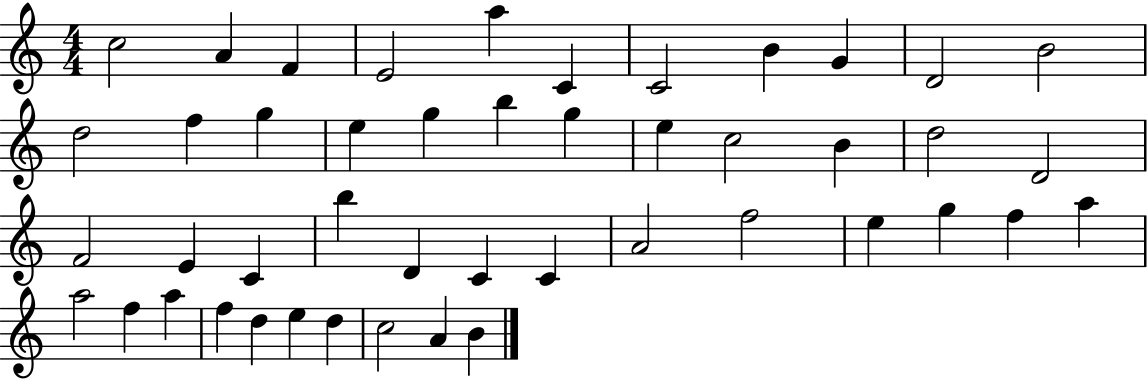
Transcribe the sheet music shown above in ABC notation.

X:1
T:
M:4/4
L:1/8
K:C
c4 A2 F2 | E4 a2 C2 | C4 B2 G2 | D4 B4 |
d4 f2 g2 | e2 g2 b2 g2 | e2 c4 B2 | d4 D4 |
F4 E2 C2 | b2 D2 C2 C2 | A4 f4 | e2 g2 f2 a2 |
a4 f2 a2 | f2 d2 e2 d2 | c4 A2 B2 |]